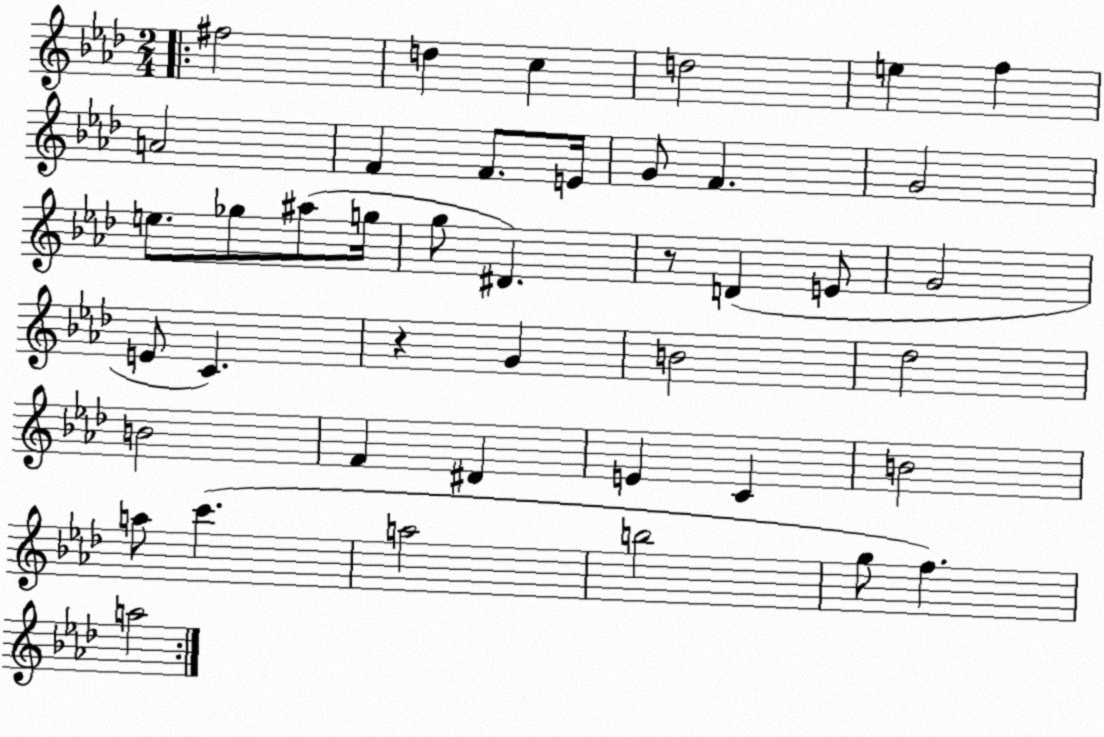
X:1
T:
M:2/4
L:1/8
K:Ab
|: ^f4 | =d2 c2 | =d4 | =e2 f2 |
=A4 | F2 F3/2 =E/2 | G F3 | G4 |
=e3/2 _g (^a =g/2 | g ^D3) | z (=D2 =E | G4 |
=E C3) | z2 G2 | =B4 | d4 |
=B4 | F2 ^D2 | =E2 C2 | =B4 |
=a (c'3 | =a4 | =b4 | g f3) |
=a4 :|